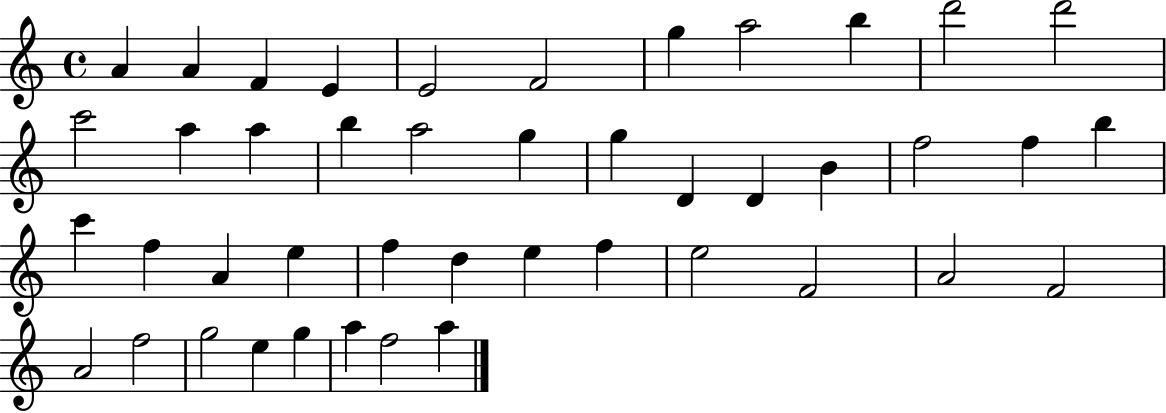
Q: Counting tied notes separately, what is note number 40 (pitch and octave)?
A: E5